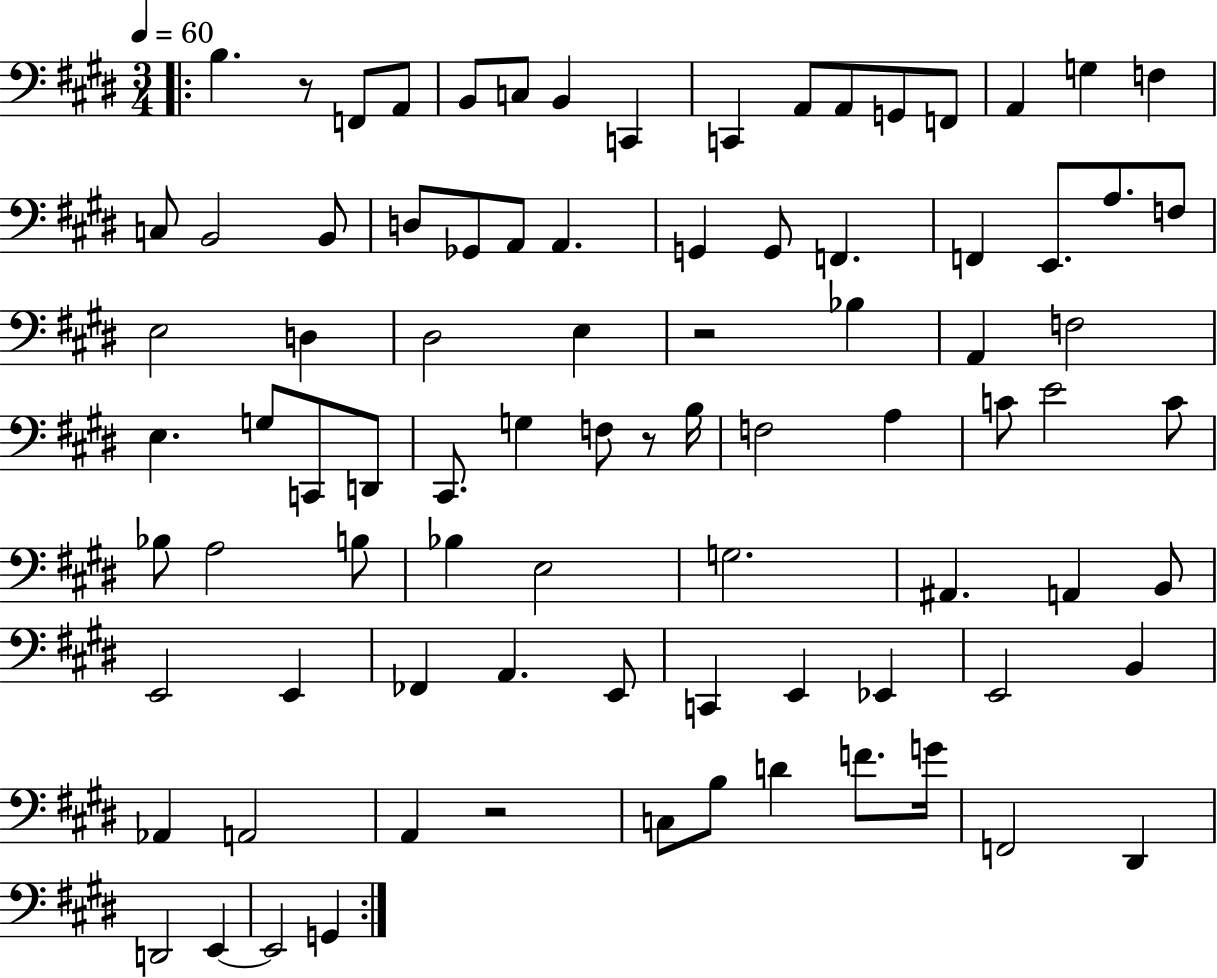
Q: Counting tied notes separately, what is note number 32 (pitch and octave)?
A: D#3